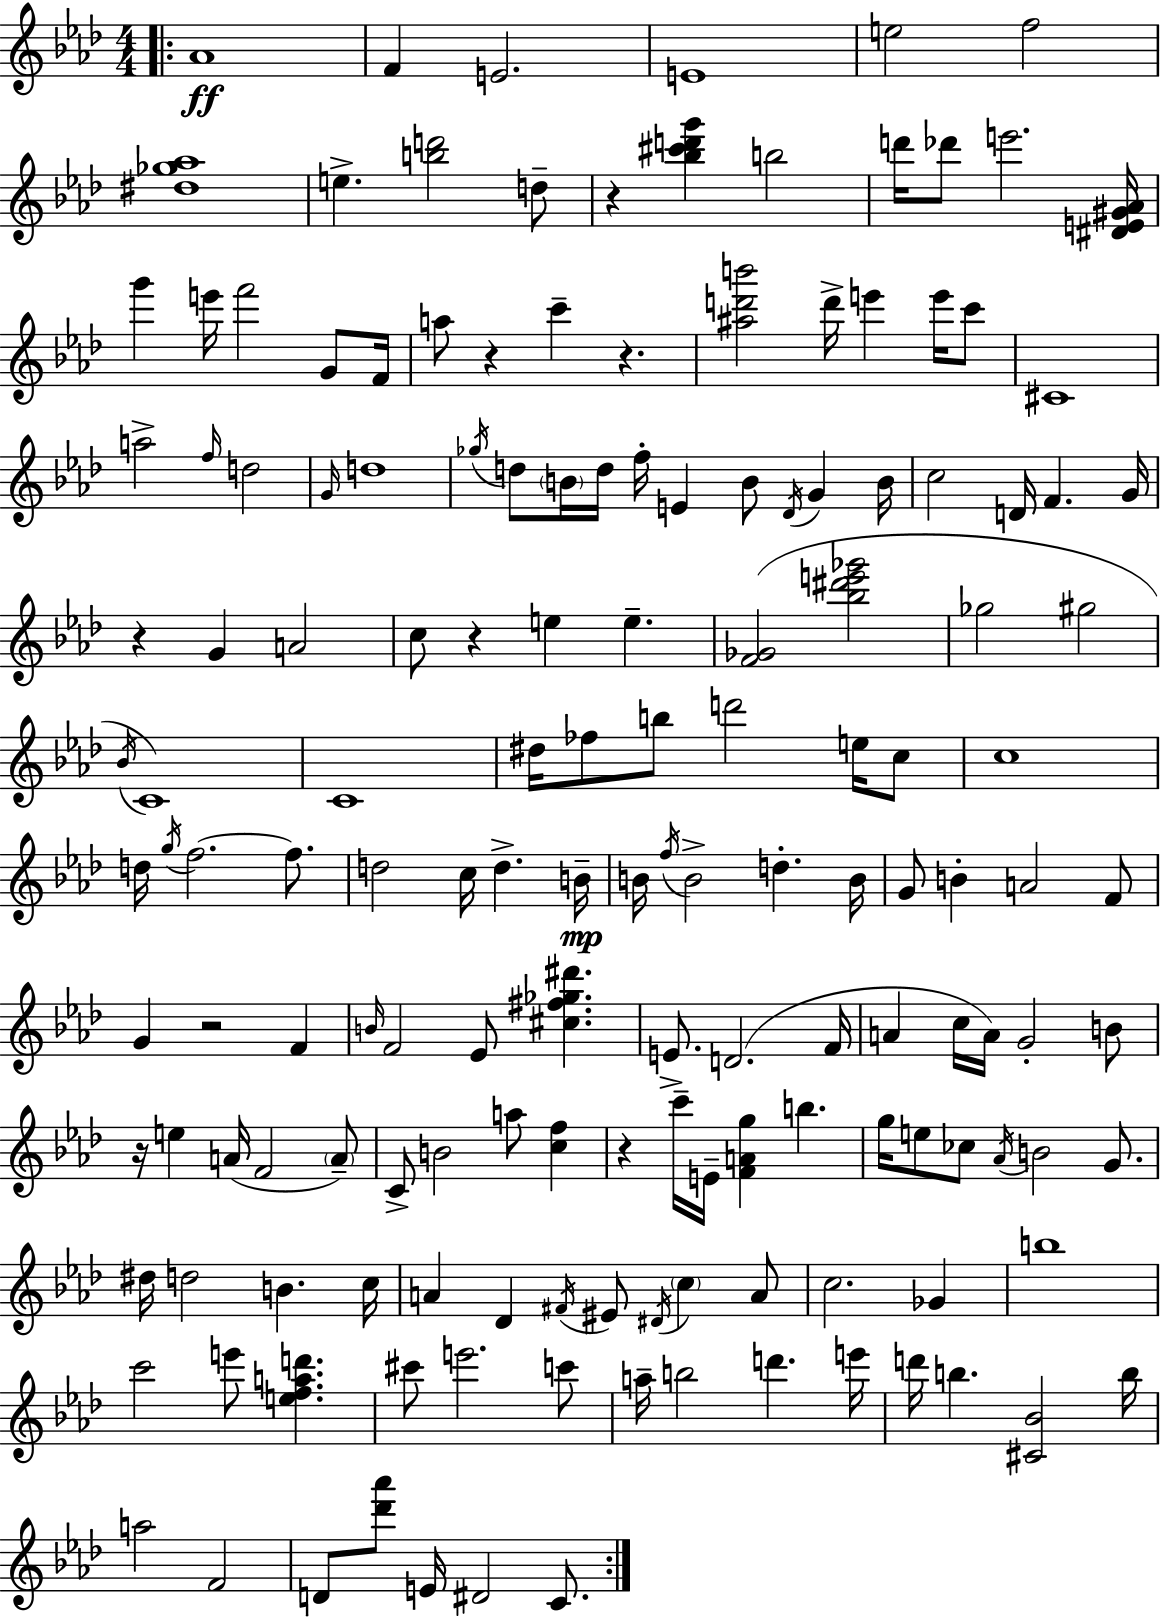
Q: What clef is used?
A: treble